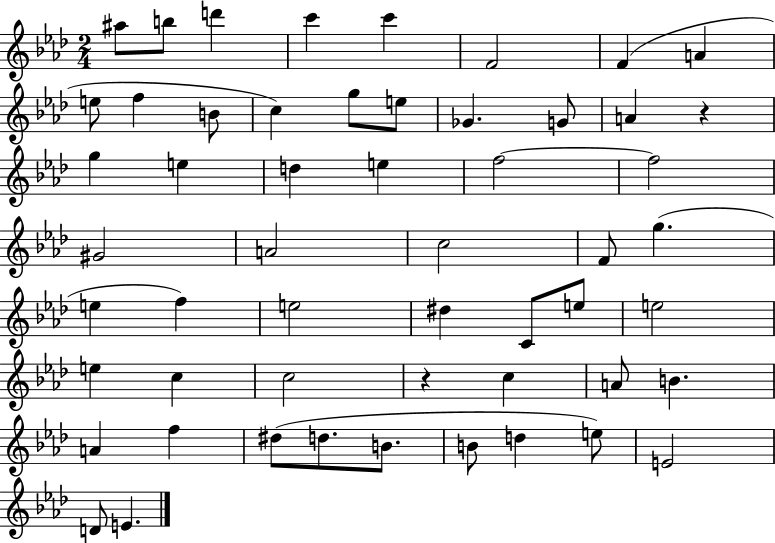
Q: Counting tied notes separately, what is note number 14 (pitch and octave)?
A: E5